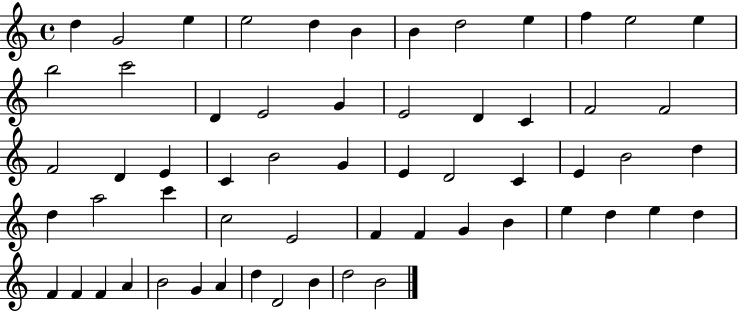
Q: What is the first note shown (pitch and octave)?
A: D5